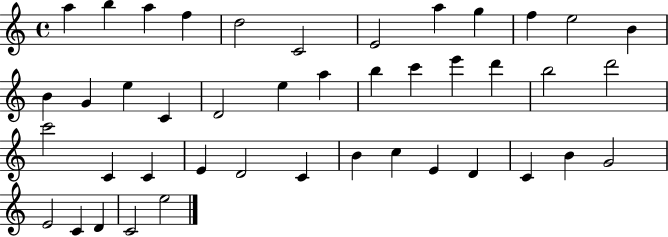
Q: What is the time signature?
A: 4/4